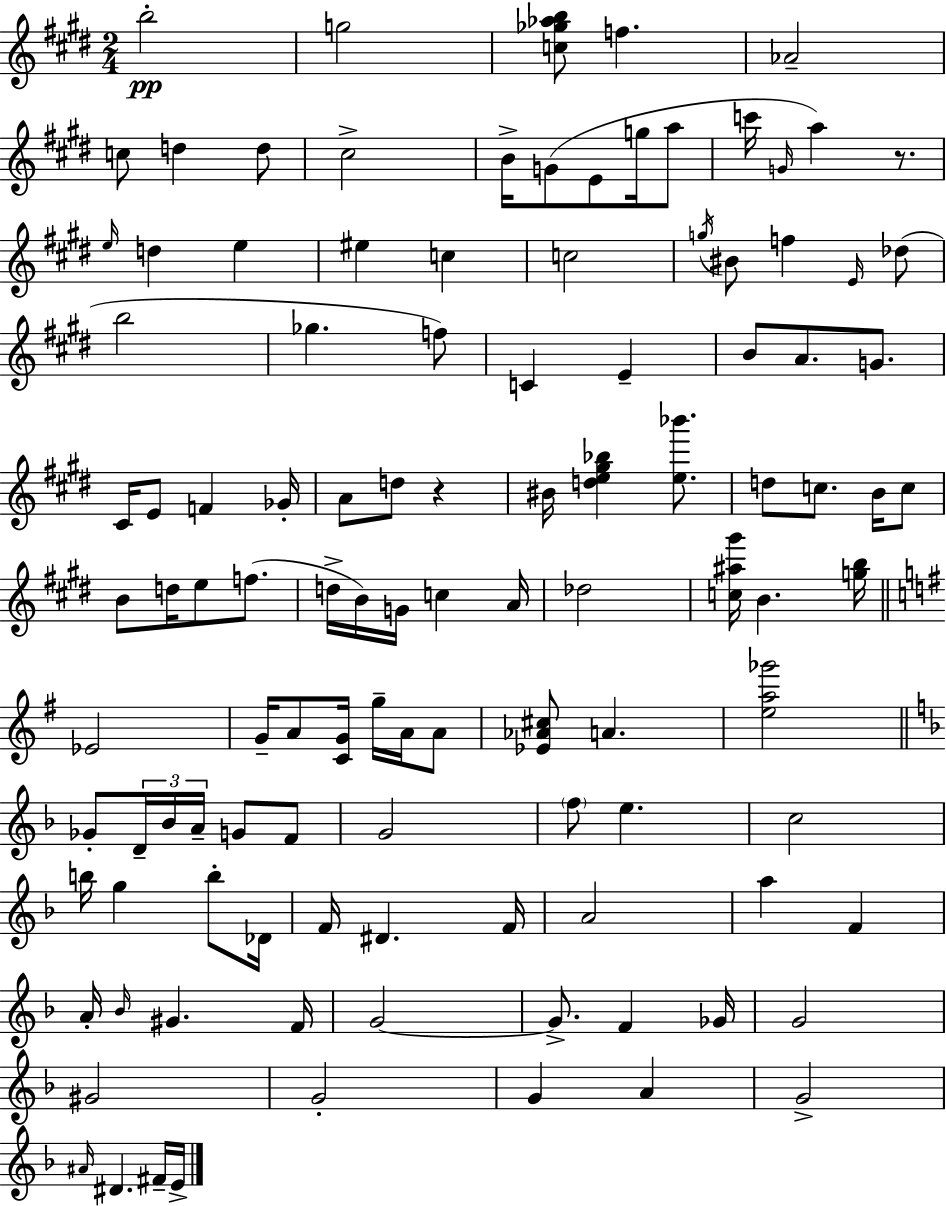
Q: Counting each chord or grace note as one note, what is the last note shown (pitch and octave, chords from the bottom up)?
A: E4